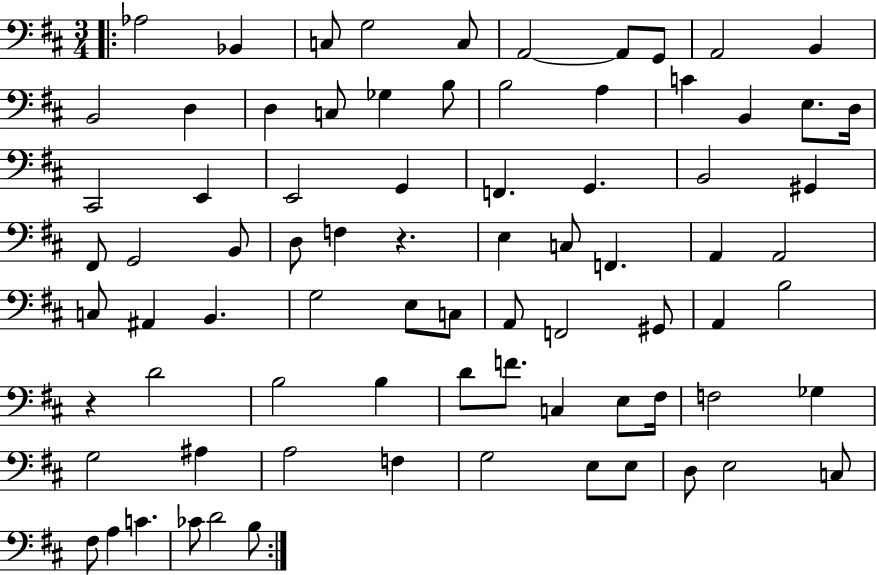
X:1
T:
M:3/4
L:1/8
K:D clef=bass
|: _A,4 _B,,2 | =C, G,4 =C, | A,,4- A,, G,, | A,,4 B,,2 |
B,,4 D,2 | D,2 =C, _G,2 B, | B,4 A,2 | =C2 B,,2 E,3/2 D,/2 |
C,,4 E,,2 | E,,4 G,,2 | =F,,3 G,,3 | B,,4 ^G,,2 |
F,, G,,4 B,, | D, =F,2 z3 | E,2 =C, =F,,3 | A,,2 A,,4 |
=C, ^A,,2 B,,3 | G,4 E, =C, | A,, =F,,4 ^G,, | A,,2 B,4 |
z2 D4 | B,4 B,2 | D =F3/2 =C,2 E, ^F,/2 | =F,4 _G,2 |
G,4 ^A,2 | A,4 =F,2 | G,4 E, E, | D, E,4 =C, |
F, A,2 =C3 | _C D4 B, :|